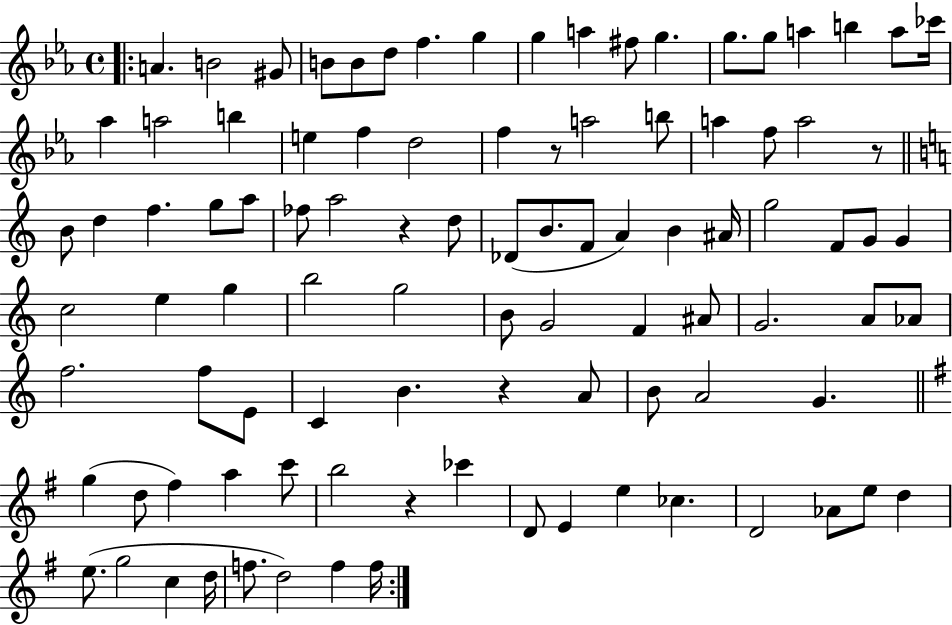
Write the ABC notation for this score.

X:1
T:
M:C
L:1/8
K:Eb
|: =A3 =B4 ^G | =B =B d f3 g2 | g2 =a2 ^f g3 | g3/2 g =a2 =b2 =a _c'/2 |
a2 =a4 =b2 | =e2 f2 d4 | f2 z =a4 =b | =a2 f =a4 z ||
K:C
B d2 f3 g a | _f a4 z2 d | (_D B3/2 F A2) B2 ^A/2 | g4 F G G2 |
c4 e2 g2 | b4 g4 | B G4 F2 ^A | G6 A _A |
f6 f E | C2 B3 z2 A | B A4 G3 ||
K:Em
(g2 d f2) a2 c' | b4 z2 _c'2 | D E2 e2 _c3 | D4 _A e d2 |
(e3/2 g4 c2 d/2 | =f3/2 d4) =f2 =f/2 :|